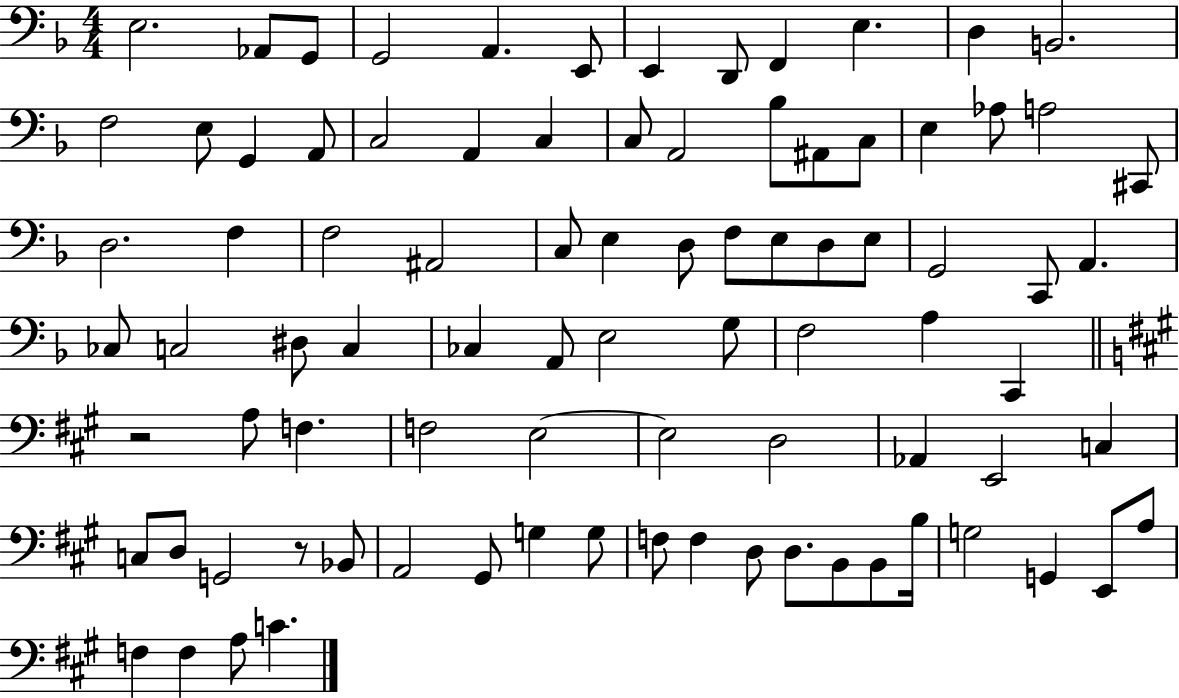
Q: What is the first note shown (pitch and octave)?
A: E3